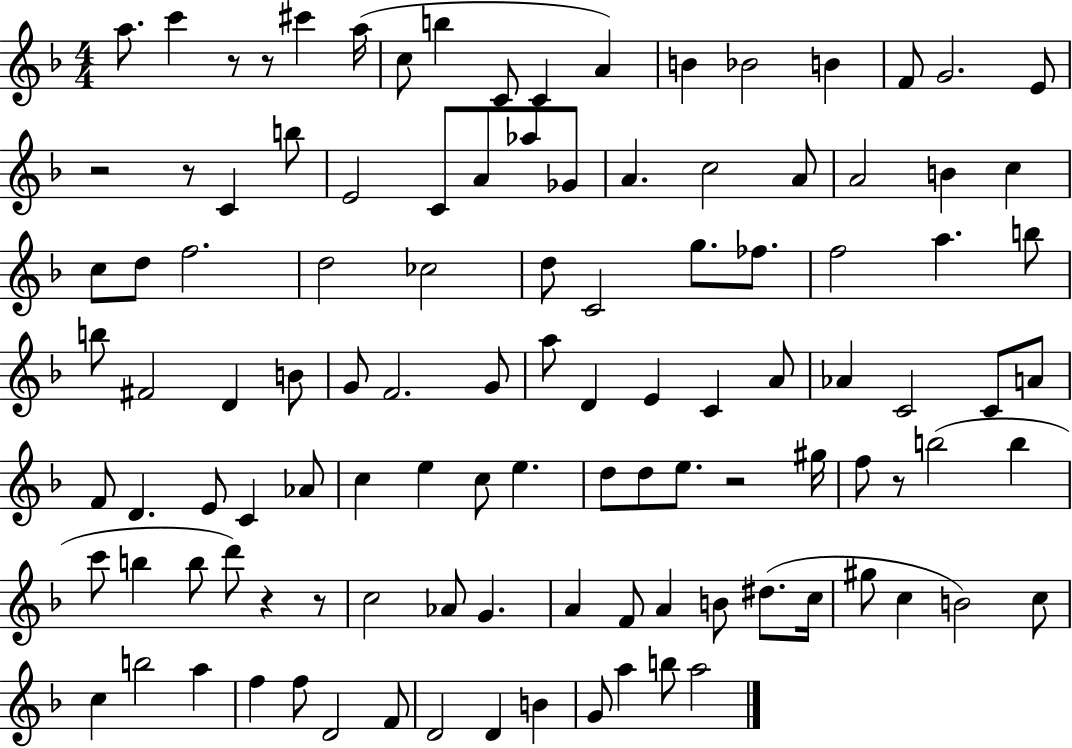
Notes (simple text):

A5/e. C6/q R/e R/e C#6/q A5/s C5/e B5/q C4/e C4/q A4/q B4/q Bb4/h B4/q F4/e G4/h. E4/e R/h R/e C4/q B5/e E4/h C4/e A4/e Ab5/e Gb4/e A4/q. C5/h A4/e A4/h B4/q C5/q C5/e D5/e F5/h. D5/h Cb5/h D5/e C4/h G5/e. Fb5/e. F5/h A5/q. B5/e B5/e F#4/h D4/q B4/e G4/e F4/h. G4/e A5/e D4/q E4/q C4/q A4/e Ab4/q C4/h C4/e A4/e F4/e D4/q. E4/e C4/q Ab4/e C5/q E5/q C5/e E5/q. D5/e D5/e E5/e. R/h G#5/s F5/e R/e B5/h B5/q C6/e B5/q B5/e D6/e R/q R/e C5/h Ab4/e G4/q. A4/q F4/e A4/q B4/e D#5/e. C5/s G#5/e C5/q B4/h C5/e C5/q B5/h A5/q F5/q F5/e D4/h F4/e D4/h D4/q B4/q G4/e A5/q B5/e A5/h